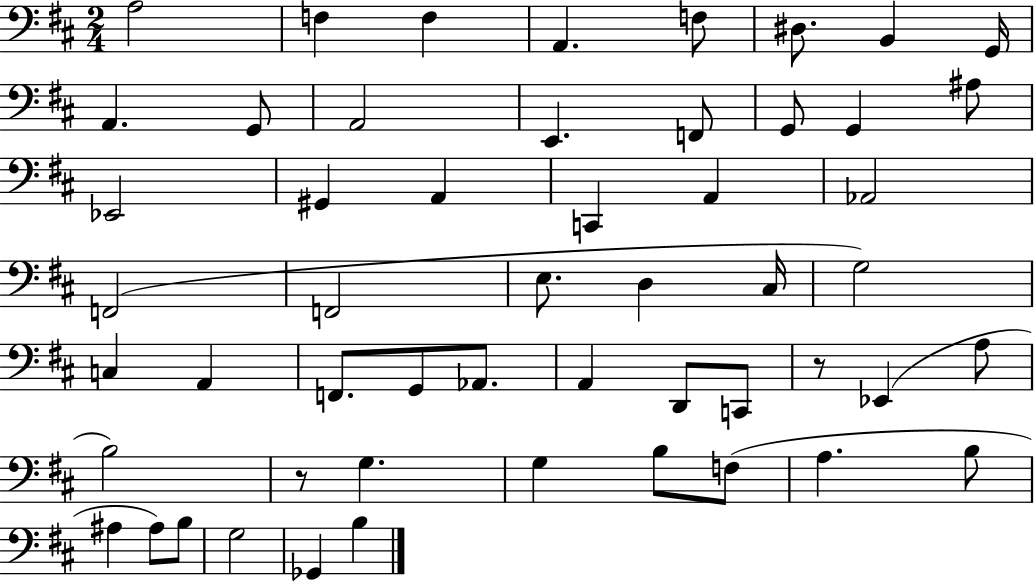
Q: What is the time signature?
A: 2/4